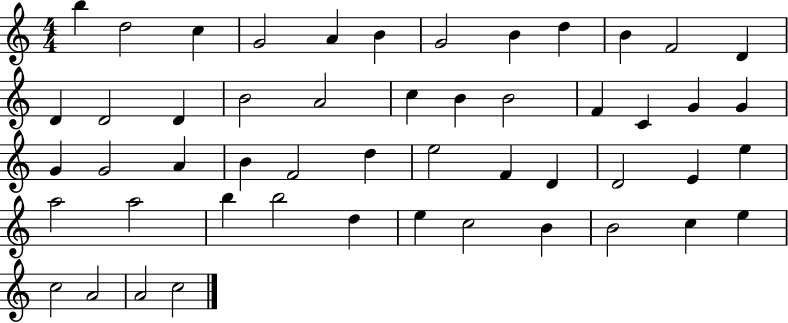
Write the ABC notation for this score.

X:1
T:
M:4/4
L:1/8
K:C
b2 d4 c2 | G4 A2 B2 | G4 B2 d2 | B2 F4 D2 |
D2 D4 D2 | B4 A4 | c2 B2 B4 | F2 C2 G2 G2 |
G2 G4 A2 | B2 F4 d2 | e4 F2 D2 | D4 E2 e2 |
a4 a4 | b2 b4 d2 | e2 c4 B2 | B4 c2 e2 |
c4 A4 | A4 c4 |]